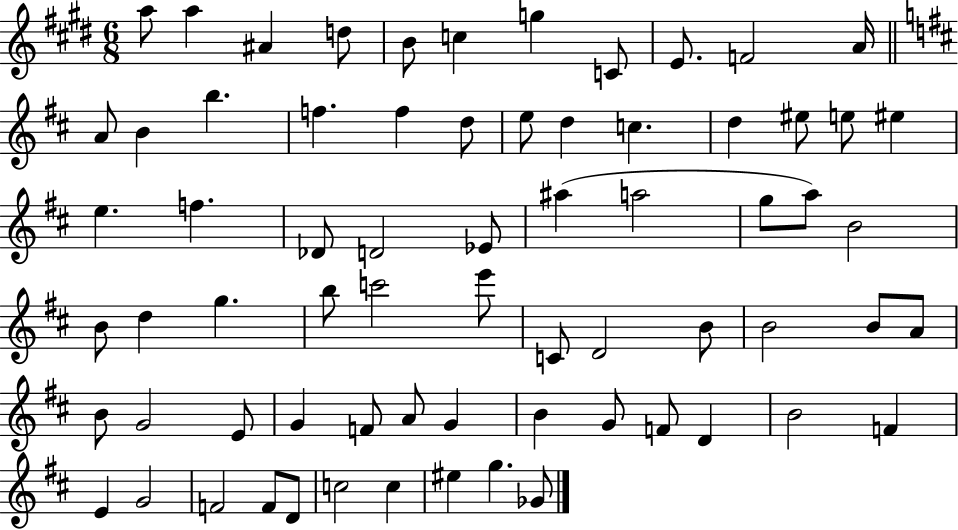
{
  \clef treble
  \numericTimeSignature
  \time 6/8
  \key e \major
  a''8 a''4 ais'4 d''8 | b'8 c''4 g''4 c'8 | e'8. f'2 a'16 | \bar "||" \break \key d \major a'8 b'4 b''4. | f''4. f''4 d''8 | e''8 d''4 c''4. | d''4 eis''8 e''8 eis''4 | \break e''4. f''4. | des'8 d'2 ees'8 | ais''4( a''2 | g''8 a''8) b'2 | \break b'8 d''4 g''4. | b''8 c'''2 e'''8 | c'8 d'2 b'8 | b'2 b'8 a'8 | \break b'8 g'2 e'8 | g'4 f'8 a'8 g'4 | b'4 g'8 f'8 d'4 | b'2 f'4 | \break e'4 g'2 | f'2 f'8 d'8 | c''2 c''4 | eis''4 g''4. ges'8 | \break \bar "|."
}